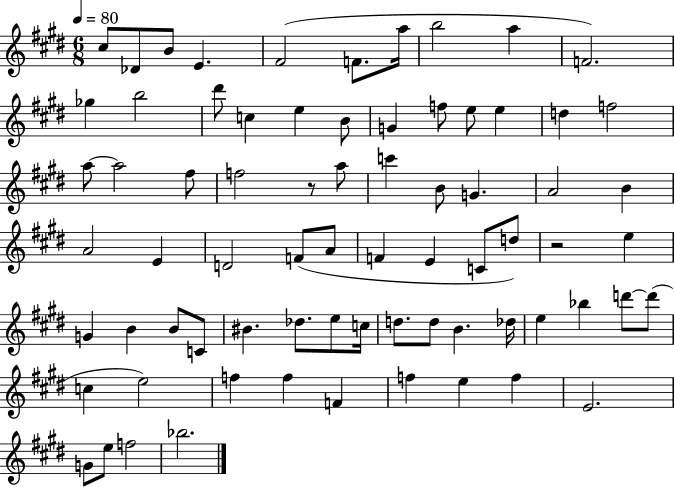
{
  \clef treble
  \numericTimeSignature
  \time 6/8
  \key e \major
  \tempo 4 = 80
  cis''8 des'8 b'8 e'4. | fis'2( f'8. a''16 | b''2 a''4 | f'2.) | \break ges''4 b''2 | dis'''8 c''4 e''4 b'8 | g'4 f''8 e''8 e''4 | d''4 f''2 | \break a''8~ a''2 fis''8 | f''2 r8 a''8 | c'''4 b'8 g'4. | a'2 b'4 | \break a'2 e'4 | d'2 f'8( a'8 | f'4 e'4 c'8 d''8) | r2 e''4 | \break g'4 b'4 b'8 c'8 | bis'4. des''8. e''8 c''16 | d''8. d''8 b'4. des''16 | e''4 bes''4 d'''8~ d'''8( | \break c''4 e''2) | f''4 f''4 f'4 | f''4 e''4 f''4 | e'2. | \break g'8 e''8 f''2 | bes''2. | \bar "|."
}